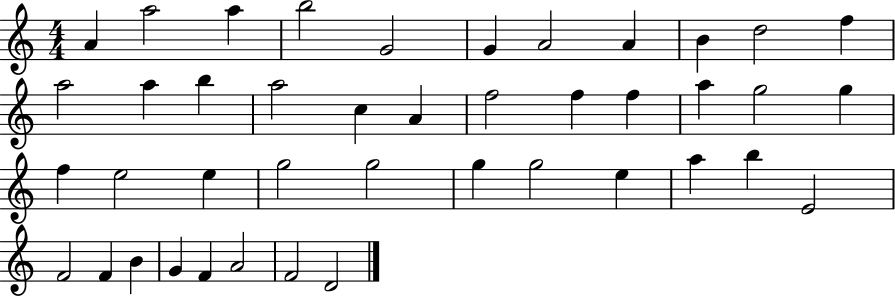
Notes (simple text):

A4/q A5/h A5/q B5/h G4/h G4/q A4/h A4/q B4/q D5/h F5/q A5/h A5/q B5/q A5/h C5/q A4/q F5/h F5/q F5/q A5/q G5/h G5/q F5/q E5/h E5/q G5/h G5/h G5/q G5/h E5/q A5/q B5/q E4/h F4/h F4/q B4/q G4/q F4/q A4/h F4/h D4/h